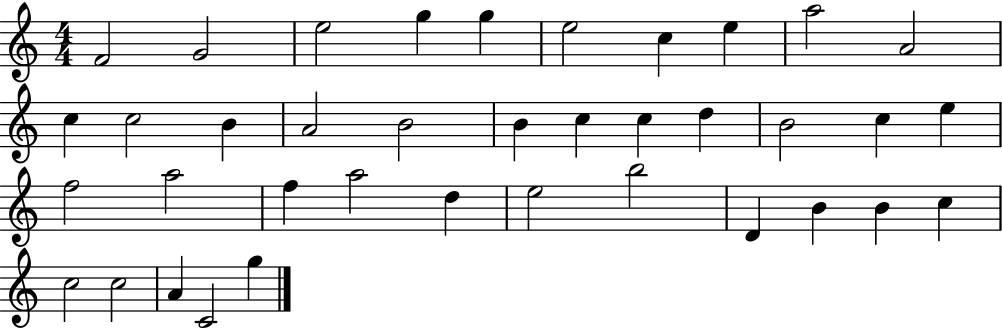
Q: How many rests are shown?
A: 0